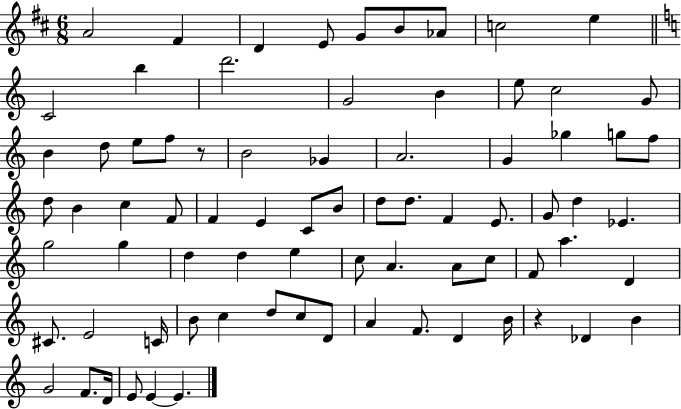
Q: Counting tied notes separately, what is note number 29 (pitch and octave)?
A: D5